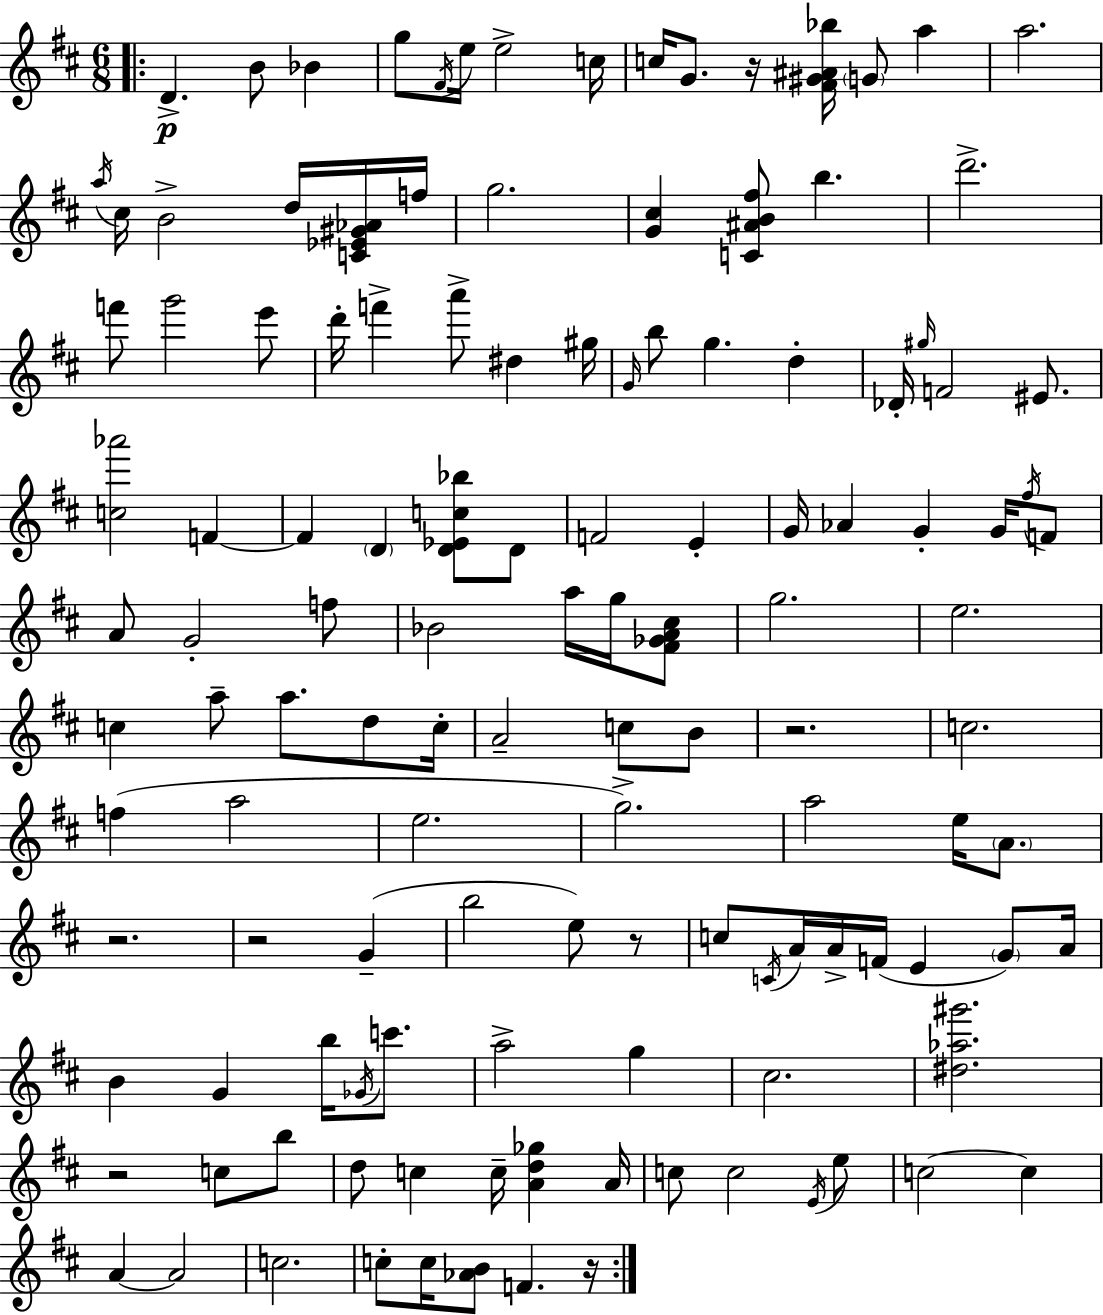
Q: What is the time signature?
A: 6/8